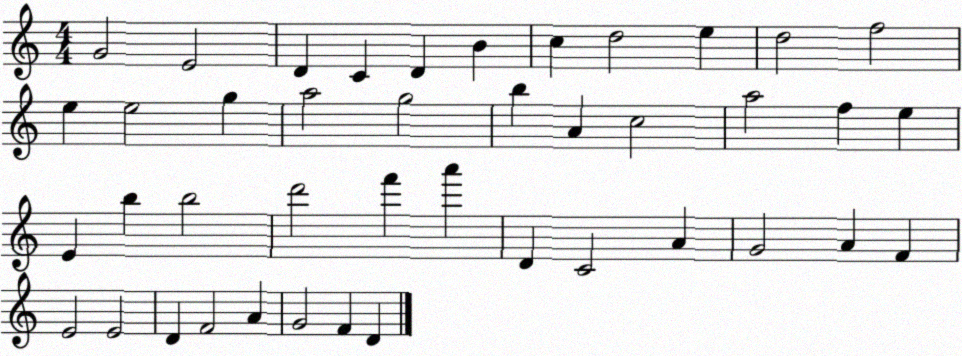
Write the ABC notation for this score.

X:1
T:
M:4/4
L:1/8
K:C
G4 E4 | D2 C2 D2 B2 | c2 d4 e2 | d4 f4 |
e2 e4 g2 | a4 g4 | b2 A2 c4 | a4 f2 e2 |
E2 b2 b4 | d'4 f'2 a'2 | D2 C4 A2 | G4 A2 F2 |
E4 E4 | D2 F4 A2 | G4 F2 D2 |]